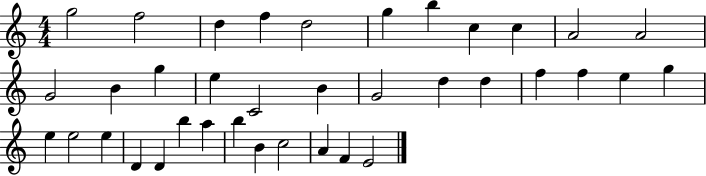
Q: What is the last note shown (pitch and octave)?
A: E4